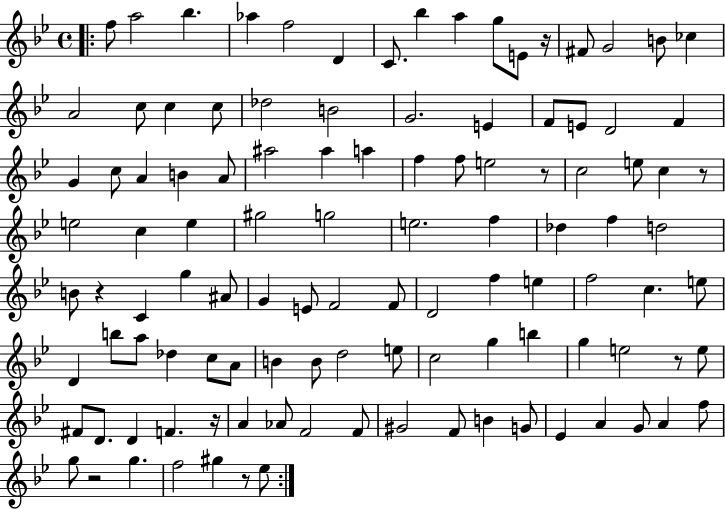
X:1
T:
M:C
L:1/8
K:Bb
|: f a4 b3 | _a2 f4 D2 | C3/2 b2 a2 g =E z/2 | ^F G4 =B _c2 |
A4 c c2 c | _d4 =B4 | G6 =E2 | F =E D4 F2 |
G2 c A2 =B2 A | ^a4 ^a2 =a2 | f2 f =e4 z | c4 =e c2 z |
=e4 c2 =e2 | ^g4 =g4 | =e6 f2 | _d2 f2 =d4 |
=B z2 C2 g2 ^A | G2 =E F4 F | D4 f2 =e2 | f4 c3 =e |
D2 =b a _d2 c A | =B2 =B d4 =e | c4 g2 =b2 | g2 =e4 z =e |
^F D3/2 D2 =F3 z/2 | A2 _A F4 F | ^G4 F =B2 =G | E2 A2 G A2 f |
g z4 g3 | f4 ^g2 z e :|